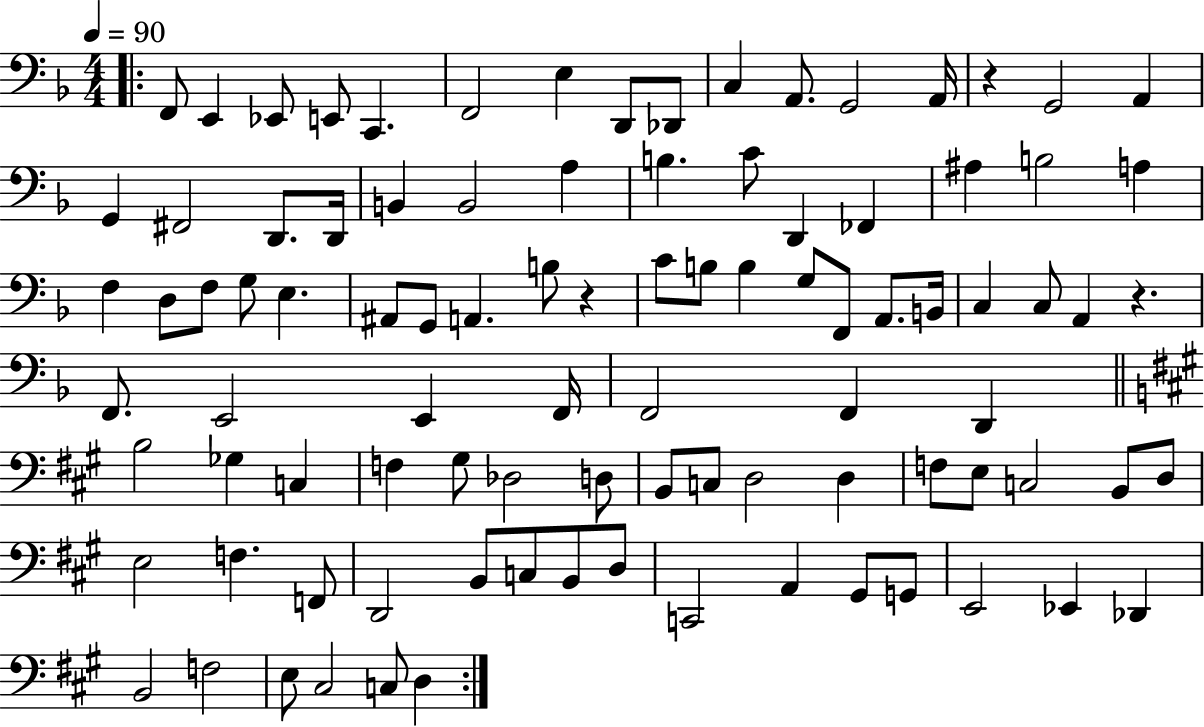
F2/e E2/q Eb2/e E2/e C2/q. F2/h E3/q D2/e Db2/e C3/q A2/e. G2/h A2/s R/q G2/h A2/q G2/q F#2/h D2/e. D2/s B2/q B2/h A3/q B3/q. C4/e D2/q Fb2/q A#3/q B3/h A3/q F3/q D3/e F3/e G3/e E3/q. A#2/e G2/e A2/q. B3/e R/q C4/e B3/e B3/q G3/e F2/e A2/e. B2/s C3/q C3/e A2/q R/q. F2/e. E2/h E2/q F2/s F2/h F2/q D2/q B3/h Gb3/q C3/q F3/q G#3/e Db3/h D3/e B2/e C3/e D3/h D3/q F3/e E3/e C3/h B2/e D3/e E3/h F3/q. F2/e D2/h B2/e C3/e B2/e D3/e C2/h A2/q G#2/e G2/e E2/h Eb2/q Db2/q B2/h F3/h E3/e C#3/h C3/e D3/q